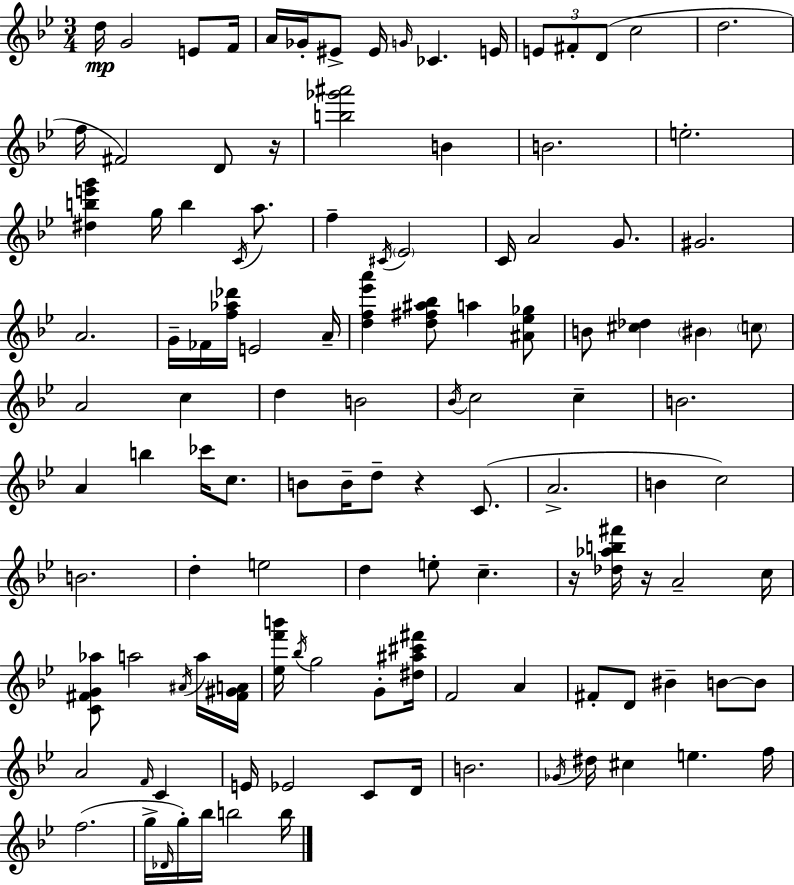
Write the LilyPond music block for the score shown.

{
  \clef treble
  \numericTimeSignature
  \time 3/4
  \key g \minor
  d''16\mp g'2 e'8 f'16 | a'16 ges'16-. eis'8-> eis'16 \grace { g'16 } ces'4. e'16 | \tuplet 3/2 { e'8 fis'8-. d'8( } c''2 | d''2. | \break f''16 fis'2) d'8 r16 | <b'' ges''' ais'''>2 b'4 | b'2. | e''2.-. | \break <dis'' b'' e''' g'''>4 g''16 b''4 \acciaccatura { c'16 } a''8. | f''4-- \acciaccatura { cis'16 } \parenthesize ees'2 | c'16 a'2 g'8. | gis'2. | \break a'2. | g'16-- fes'16 <f'' aes'' des'''>16 e'2 a'16-- | <d'' f'' ees''' a'''>4 <d'' fis'' ais'' bes''>8 a''4 <ais' ees'' ges''>8 | b'8 <cis'' des''>4 \parenthesize bis'4 \parenthesize c''8 | \break a'2 c''4 | d''4 b'2 | \acciaccatura { bes'16 } c''2 c''4-- | b'2. | \break a'4 b''4 ces'''16 c''8. | b'8 b'16-- d''8-- r4 c'8.( | a'2.-> | b'4 c''2) | \break b'2. | d''4-. e''2 | d''4 e''8-. c''4.-- | r16 <des'' aes'' b'' fis'''>16 r16 a'2-- c''16 | \break <c' fis' g' aes''>8 a''2 \acciaccatura { ais'16 } a''16 <fis' gis' a'>16 | <ees'' f''' b'''>16 \acciaccatura { bes''16 } g''2 g'8-. <dis'' ais'' cis''' fis'''>16 | f'2 a'4 | fis'8-. d'8 bis'4-- b'8~ b'8 | \break a'2 \grace { f'16 } c'4 | e'16 ees'2 c'8 d'16 | b'2. | \acciaccatura { ges'16 } dis''16 cis''4 e''4. f''16 | \break f''2.( | g''16-> \grace { des'16 }) g''16-. bes''16 b''2 b''16 | \bar "|."
}